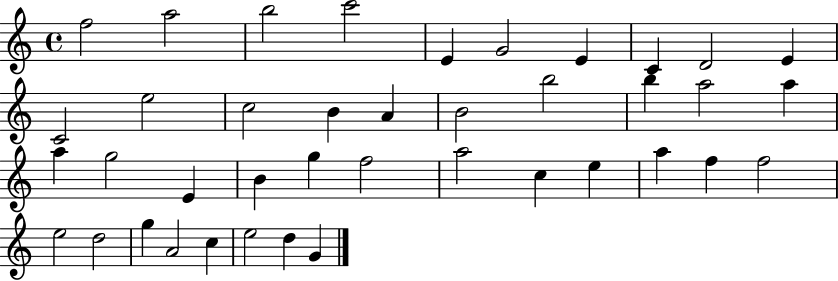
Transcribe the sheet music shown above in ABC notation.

X:1
T:
M:C
L:1/8
K:C
f4 a4 | b4 c'4 | E2 G4 E2 | C2 D4 E2 |
C4 e4 | c4 B2 A2 | B4 b4 | b2 a4 a2 |
a2 g4 E2 | B2 g2 f4 | a4 c2 e2 | a2 f2 f4 |
e4 d4 | g2 A4 c2 | e4 d2 G2 |]